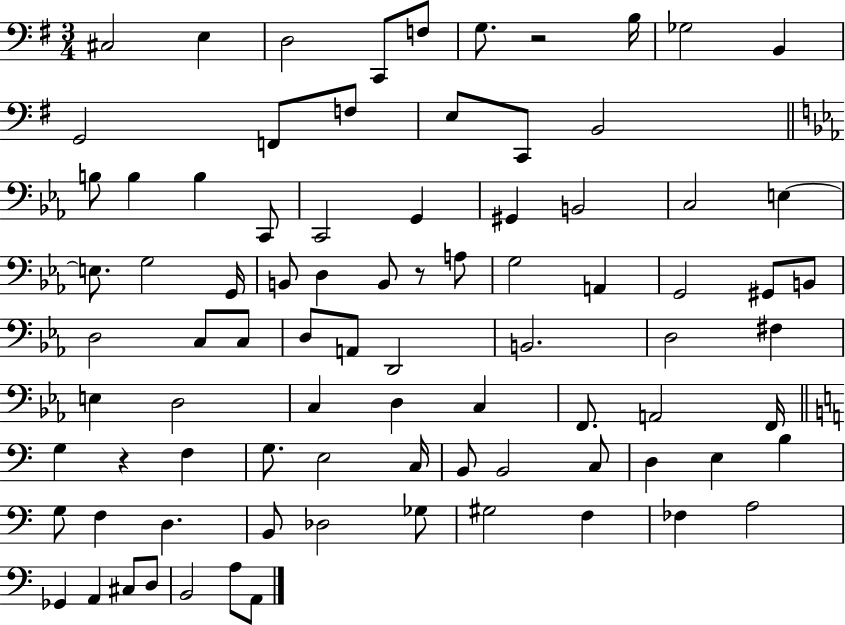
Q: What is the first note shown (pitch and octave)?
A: C#3